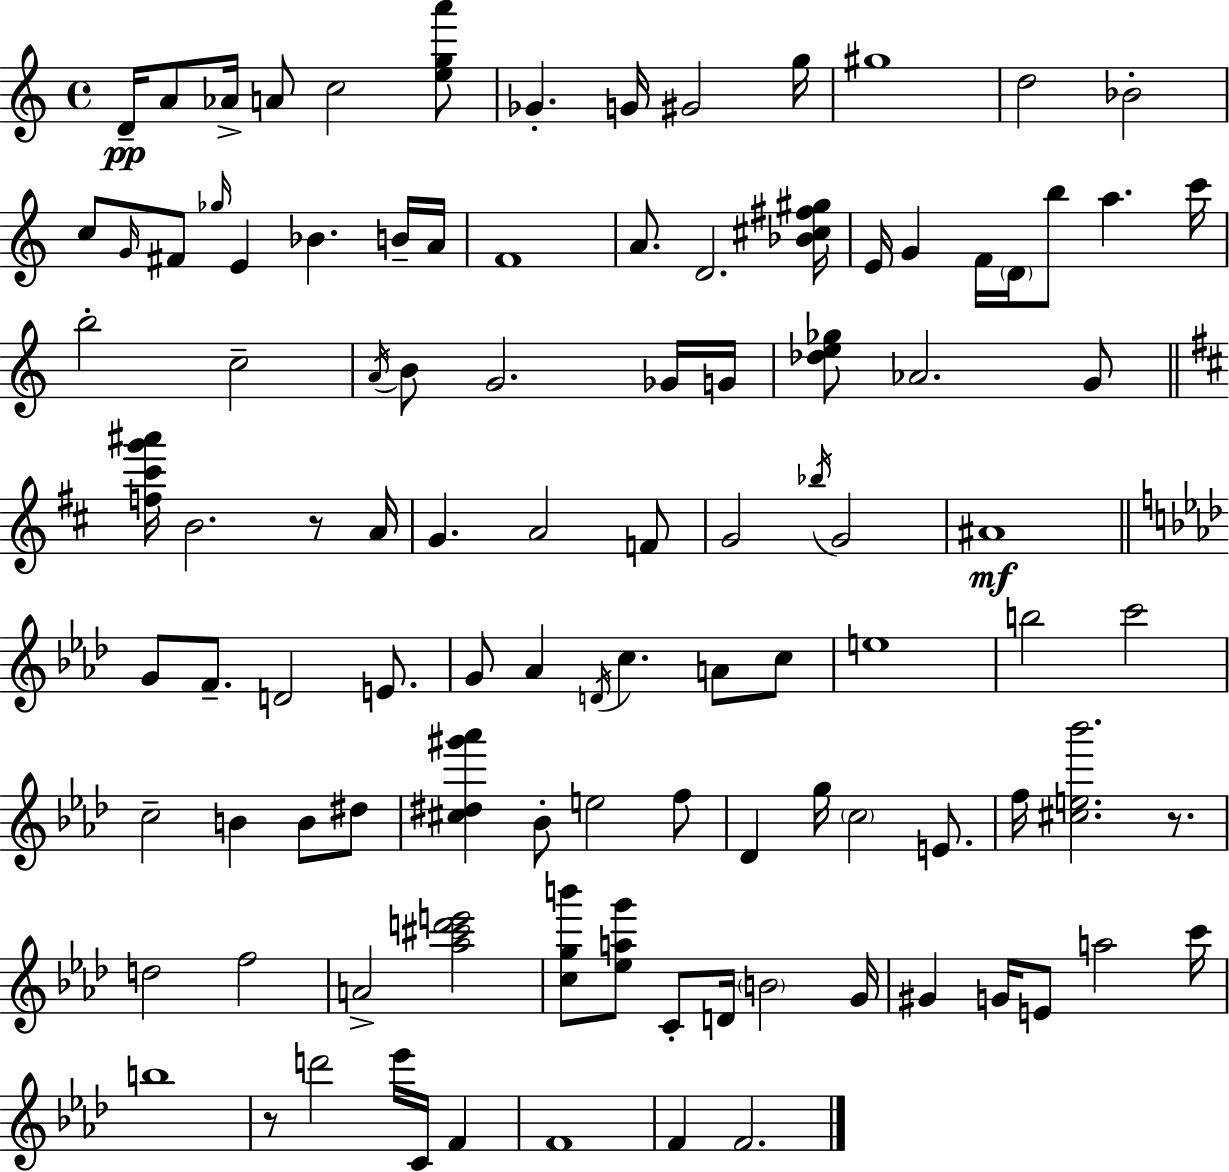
{
  \clef treble
  \time 4/4
  \defaultTimeSignature
  \key a \minor
  d'16--\pp a'8 aes'16-> a'8 c''2 <e'' g'' a'''>8 | ges'4.-. g'16 gis'2 g''16 | gis''1 | d''2 bes'2-. | \break c''8 \grace { g'16 } fis'8 \grace { ges''16 } e'4 bes'4. b'16-- a'16 | f'1 | a'8. d'2. <bes' cis'' fis'' gis''>16 | e'16 g'4 f'16 \parenthesize d'16 b''8 a''4. c'''16 | \break b''2-. c''2-- | \acciaccatura { a'16 } b'8 g'2. ges'16 g'16 | <des'' e'' ges''>8 aes'2. g'8 | \bar "||" \break \key d \major <f'' cis''' g''' ais'''>16 b'2. r8 a'16 | g'4. a'2 f'8 | g'2 \acciaccatura { bes''16 } g'2 | ais'1\mf | \break \bar "||" \break \key aes \major g'8 f'8.-- d'2 e'8. | g'8 aes'4 \acciaccatura { d'16 } c''4. a'8 c''8 | e''1 | b''2 c'''2 | \break c''2-- b'4 b'8 dis''8 | <cis'' dis'' gis''' aes'''>4 bes'8-. e''2 f''8 | des'4 g''16 \parenthesize c''2 e'8. | f''16 <cis'' e'' bes'''>2. r8. | \break d''2 f''2 | a'2-> <aes'' cis''' d''' e'''>2 | <c'' g'' b'''>8 <ees'' a'' g'''>8 c'8-. d'16 \parenthesize b'2 g'16 | gis'4 g'16 e'8 a''2 c'''16 | \break b''1 | r8 d'''2 ees'''16 c'16 f'4 | f'1 | f'4 f'2. | \break \bar "|."
}